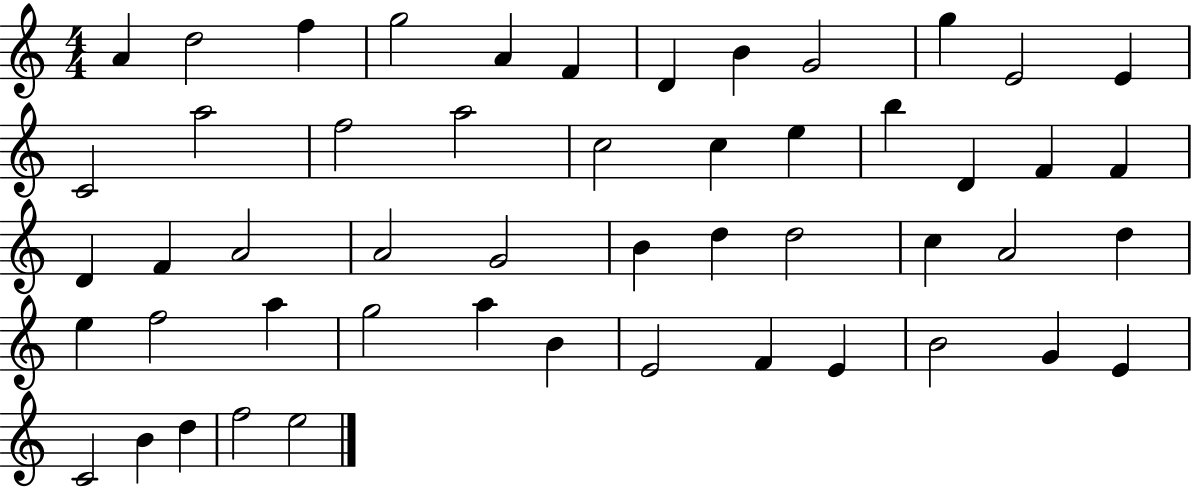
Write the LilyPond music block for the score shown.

{
  \clef treble
  \numericTimeSignature
  \time 4/4
  \key c \major
  a'4 d''2 f''4 | g''2 a'4 f'4 | d'4 b'4 g'2 | g''4 e'2 e'4 | \break c'2 a''2 | f''2 a''2 | c''2 c''4 e''4 | b''4 d'4 f'4 f'4 | \break d'4 f'4 a'2 | a'2 g'2 | b'4 d''4 d''2 | c''4 a'2 d''4 | \break e''4 f''2 a''4 | g''2 a''4 b'4 | e'2 f'4 e'4 | b'2 g'4 e'4 | \break c'2 b'4 d''4 | f''2 e''2 | \bar "|."
}